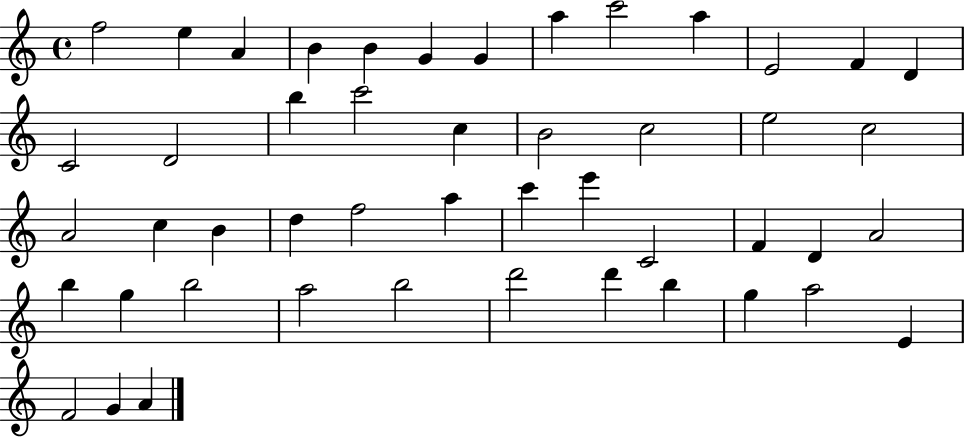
X:1
T:
M:C
L:1/8
K:C
f4 e2 A2 | B2 B2 G2 G2 | a2 c'4 a2 | E4 F2 D2 |
C4 D4 | b2 c'4 c2 | B4 c4 | e4 c4 |
A4 c2 B2 | d2 f4 a2 | c'2 e'2 C4 | F2 D2 A4 |
b2 g2 b4 | a4 b4 | d'4 d'2 b2 | g2 a4 E2 |
F4 G2 A2 |]